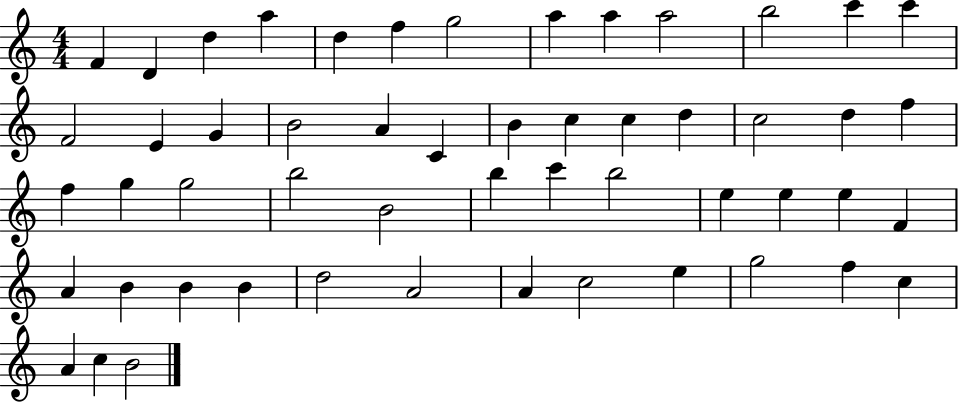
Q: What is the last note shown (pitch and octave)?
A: B4